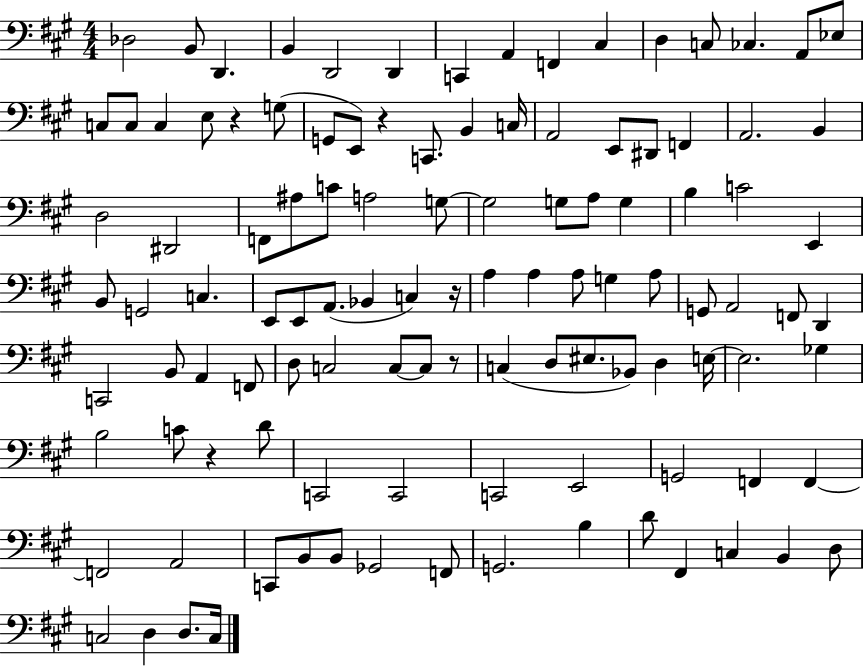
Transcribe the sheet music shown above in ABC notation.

X:1
T:
M:4/4
L:1/8
K:A clef=bass
_D,4 B,, =D,,3 | B,,2 D,,4 D,,2 | =C,,2 A,,2 =F,,2 ^C,2 | D,2 =C, _C,3 A,, _E, |
=C, =C, =C,2 E, z2 (=G, | =G,, E,,) z2 =C,,3/2 B,,2 =C,/2 | A,,4 E,, ^D,, =F,,2 | A,,6 B,,2 |
D,4 ^D,,4 | =F,, ^A, =C =A,4 =G,- | =G,4 =G, A, =G,2 | B,2 =C4 E,,2 |
B,, =G,,4 =C,3 | E,, E,, (A,,3/2 _B,,2 =C,2) z/2 | A,2 A,2 A, =G,2 A, | =G,, A,,4 =F,, D,,2 |
=C,,4 B,, A,,2 =F,, | D, =C,4 =C,- =C, z | (=C,2 D, ^E,3/2 _B,,) D,2 =E,/2- | E,6 _G,2 |
B,4 =C z2 D | =C,,4 =C,,4 | =C,,4 E,,4 | =G,,4 =F,,2 =F,,2- |
=F,,4 A,,4 | =C,, B,, B,, _G,,4 =F,, | =G,,6 B,2 | D F,,2 =C,2 B,,2 D, |
=C,4 D,2 D,3/2 =C,/2 |]